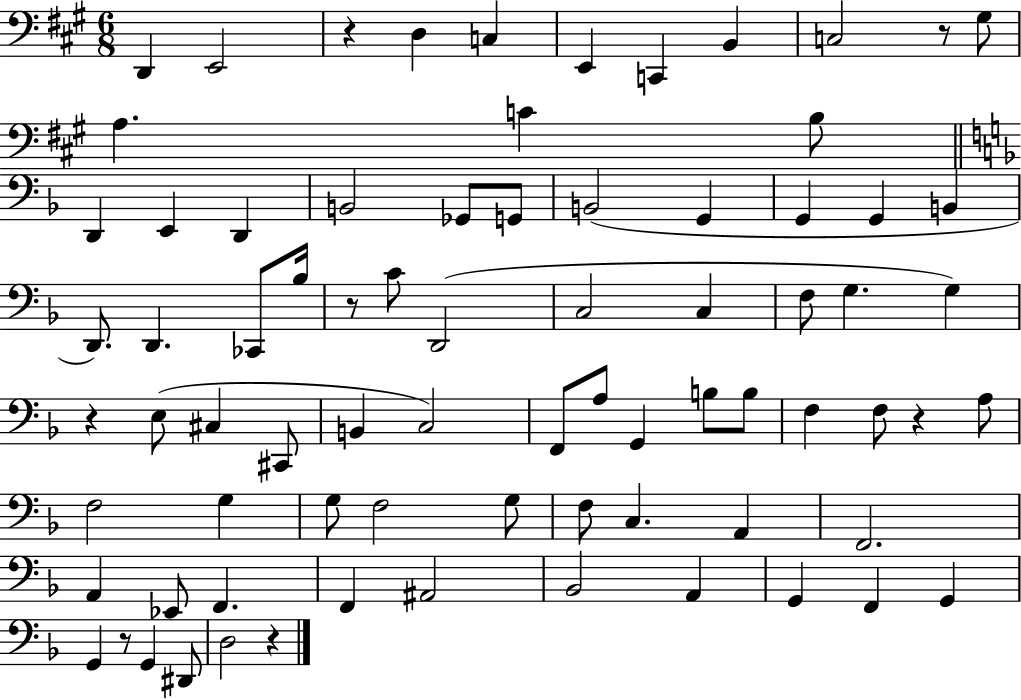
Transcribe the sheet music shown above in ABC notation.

X:1
T:
M:6/8
L:1/8
K:A clef=bass
D,,2 E,,4 | z2 D,2 =C,2 | E,,2 =C,,2 B,,2 | =C,4 z G, |
A,3 =C2 B, ||
K:F clef=bass
D,,2 E,,2 D,,2 | =B,,4 _G,, =G,, | (=B,,4 G,,2 | G,,2 G,,2 =B,,2 |
D,,3/2) D,,3 _C,, B,/2 | z C (D,,4 | C,4 C,2 | F, G,3 G,2) |
z2 (E, ^C,2 ^C,, | =B,,2 C,4) | F,, A, G,,2 =B, =B, | F,2 F, z2 A, |
F,4 G,2 | G, F,4 G, | F, C,3 A,,2 | F,,6 |
A,,2 _E,, F,,3 | F,,2 ^A,,4 | B,,4 A,,2 | G,,2 F,,2 G,,2 |
G,,2 z G,,2 ^D,, | D,4 z2 |]